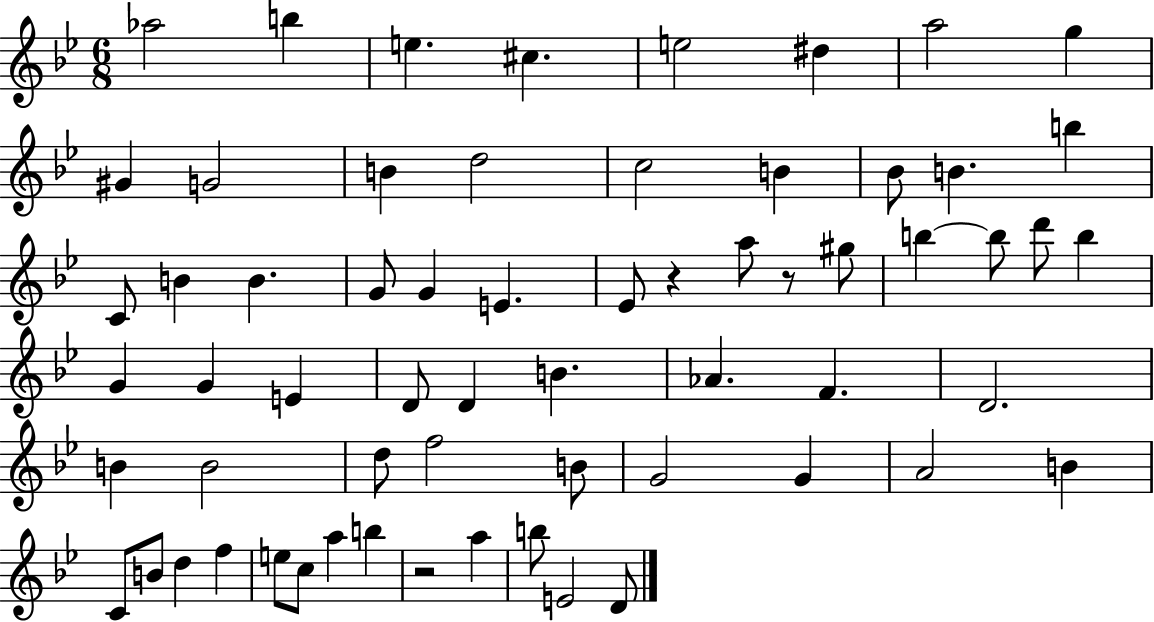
Ab5/h B5/q E5/q. C#5/q. E5/h D#5/q A5/h G5/q G#4/q G4/h B4/q D5/h C5/h B4/q Bb4/e B4/q. B5/q C4/e B4/q B4/q. G4/e G4/q E4/q. Eb4/e R/q A5/e R/e G#5/e B5/q B5/e D6/e B5/q G4/q G4/q E4/q D4/e D4/q B4/q. Ab4/q. F4/q. D4/h. B4/q B4/h D5/e F5/h B4/e G4/h G4/q A4/h B4/q C4/e B4/e D5/q F5/q E5/e C5/e A5/q B5/q R/h A5/q B5/e E4/h D4/e